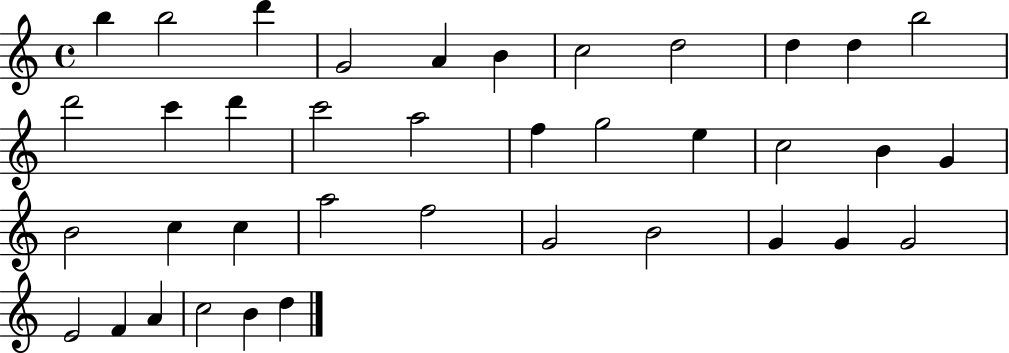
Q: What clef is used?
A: treble